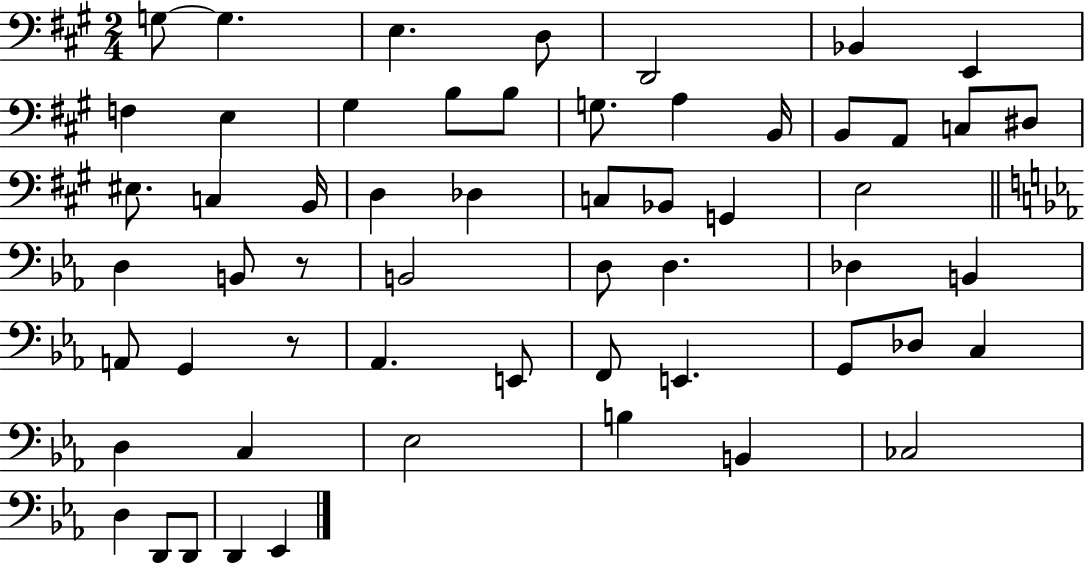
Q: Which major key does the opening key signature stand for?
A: A major